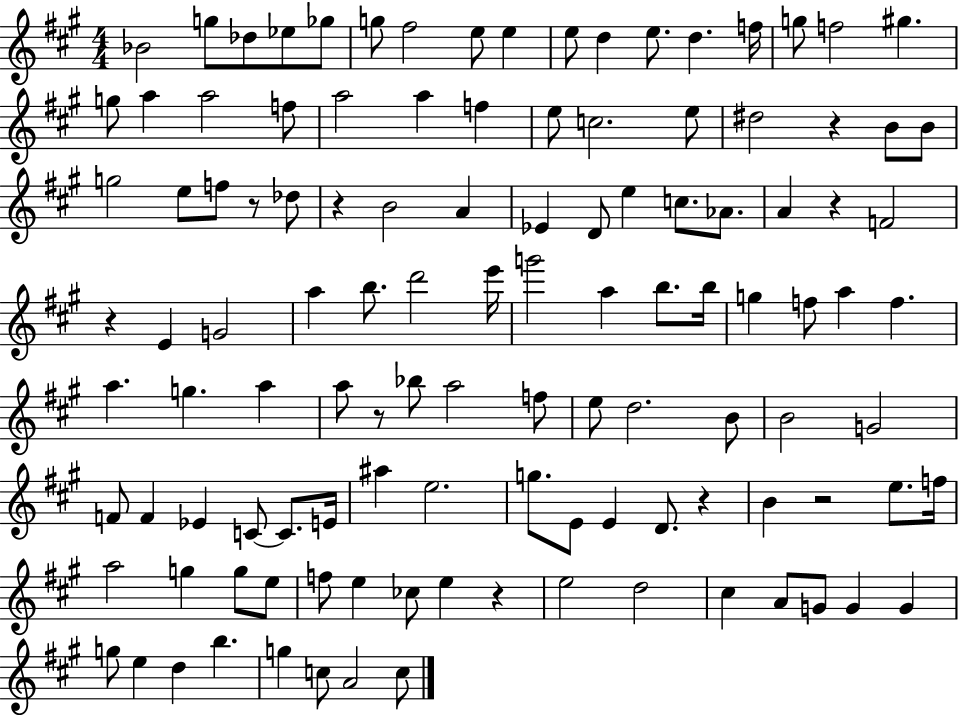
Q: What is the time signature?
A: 4/4